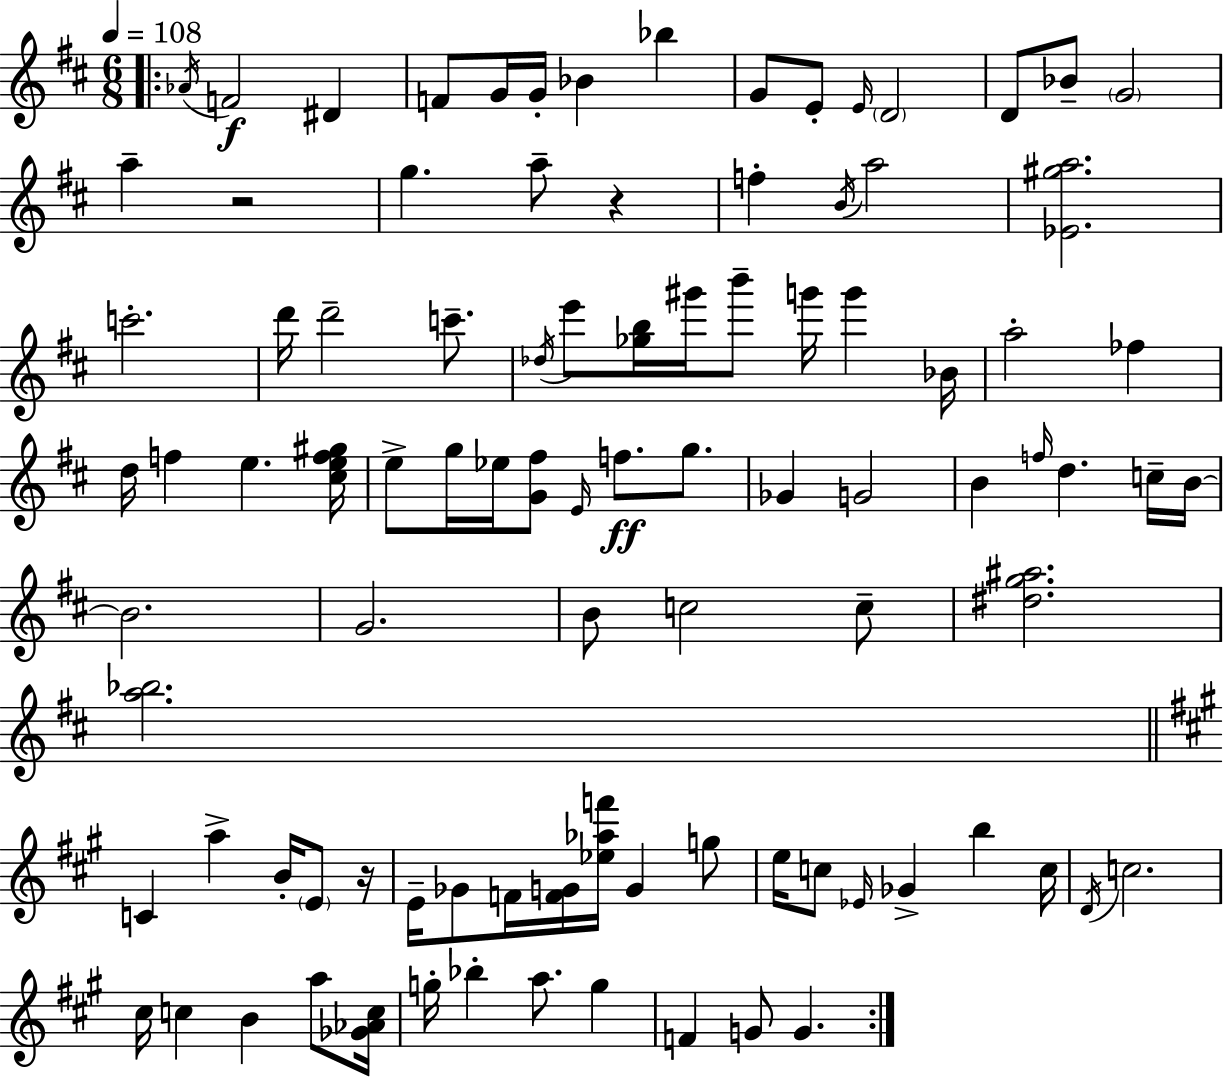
{Ab4/s} F4/h D#4/q F4/e G4/s G4/s Bb4/q Bb5/q G4/e E4/e {E4/s} D4/h D4/e Bb4/e G4/h A5/q R/h G5/q. A5/e R/q F5/q {B4/s} A5/h [Eb4,G#5,A5]/h. C6/h. D6/s D6/h C6/e. {Db5/s} E6/e [Gb5,B5]/s G#6/s B6/e G6/s G6/q Bb4/s A5/h Fb5/q D5/s F5/q E5/q. [C#5,E5,F5,G#5]/s E5/e G5/s Eb5/s [G4,F#5]/e {E4/s} F5/e. G5/e. Gb4/q G4/h B4/q {F5/s} D5/q. C5/s B4/s B4/h. G4/h. B4/e C5/h C5/e [D#5,G5,A#5]/h. [A5,Bb5]/h. C4/q A5/q B4/s E4/e R/s E4/s Gb4/e F4/s [F4,G4]/s [Eb5,Ab5,F6]/s G4/q G5/e E5/s C5/e {Eb4/s} Gb4/q B5/q C5/s {D4/s} C5/h. C#5/s C5/q B4/q A5/e [Gb4,Ab4,C5]/s G5/s Bb5/q A5/e. G5/q F4/q G4/e G4/q.